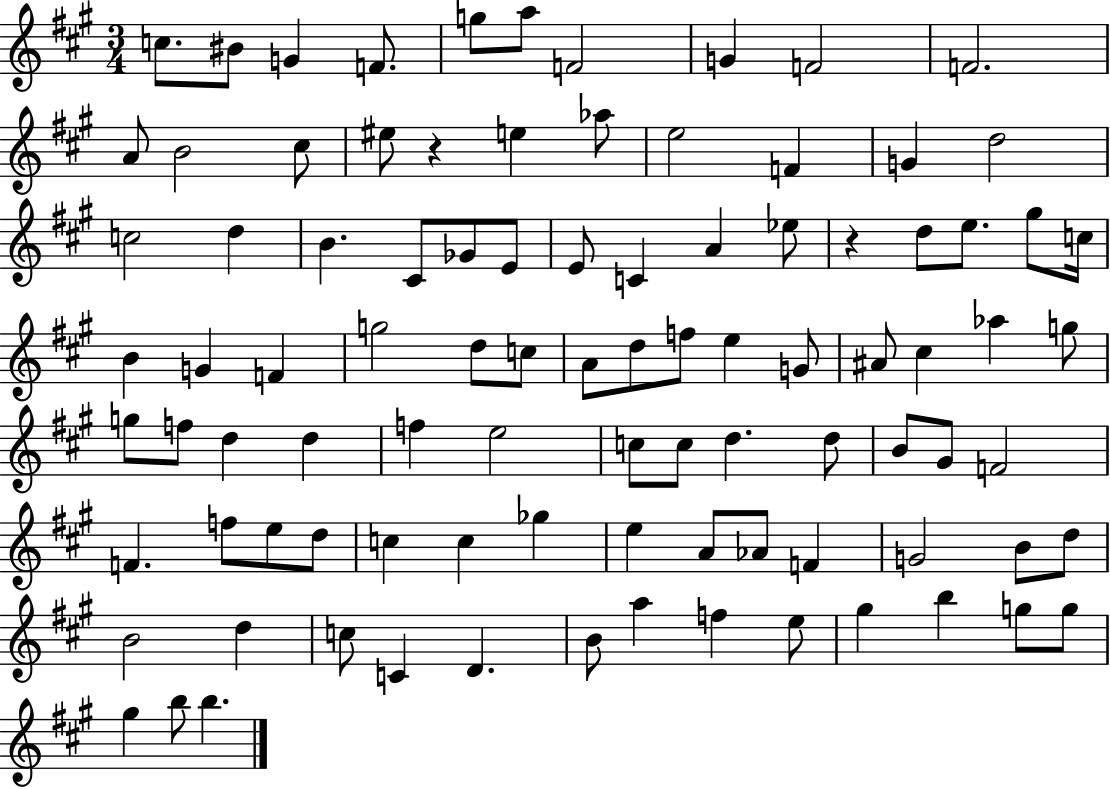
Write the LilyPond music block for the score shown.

{
  \clef treble
  \numericTimeSignature
  \time 3/4
  \key a \major
  c''8. bis'8 g'4 f'8. | g''8 a''8 f'2 | g'4 f'2 | f'2. | \break a'8 b'2 cis''8 | eis''8 r4 e''4 aes''8 | e''2 f'4 | g'4 d''2 | \break c''2 d''4 | b'4. cis'8 ges'8 e'8 | e'8 c'4 a'4 ees''8 | r4 d''8 e''8. gis''8 c''16 | \break b'4 g'4 f'4 | g''2 d''8 c''8 | a'8 d''8 f''8 e''4 g'8 | ais'8 cis''4 aes''4 g''8 | \break g''8 f''8 d''4 d''4 | f''4 e''2 | c''8 c''8 d''4. d''8 | b'8 gis'8 f'2 | \break f'4. f''8 e''8 d''8 | c''4 c''4 ges''4 | e''4 a'8 aes'8 f'4 | g'2 b'8 d''8 | \break b'2 d''4 | c''8 c'4 d'4. | b'8 a''4 f''4 e''8 | gis''4 b''4 g''8 g''8 | \break gis''4 b''8 b''4. | \bar "|."
}